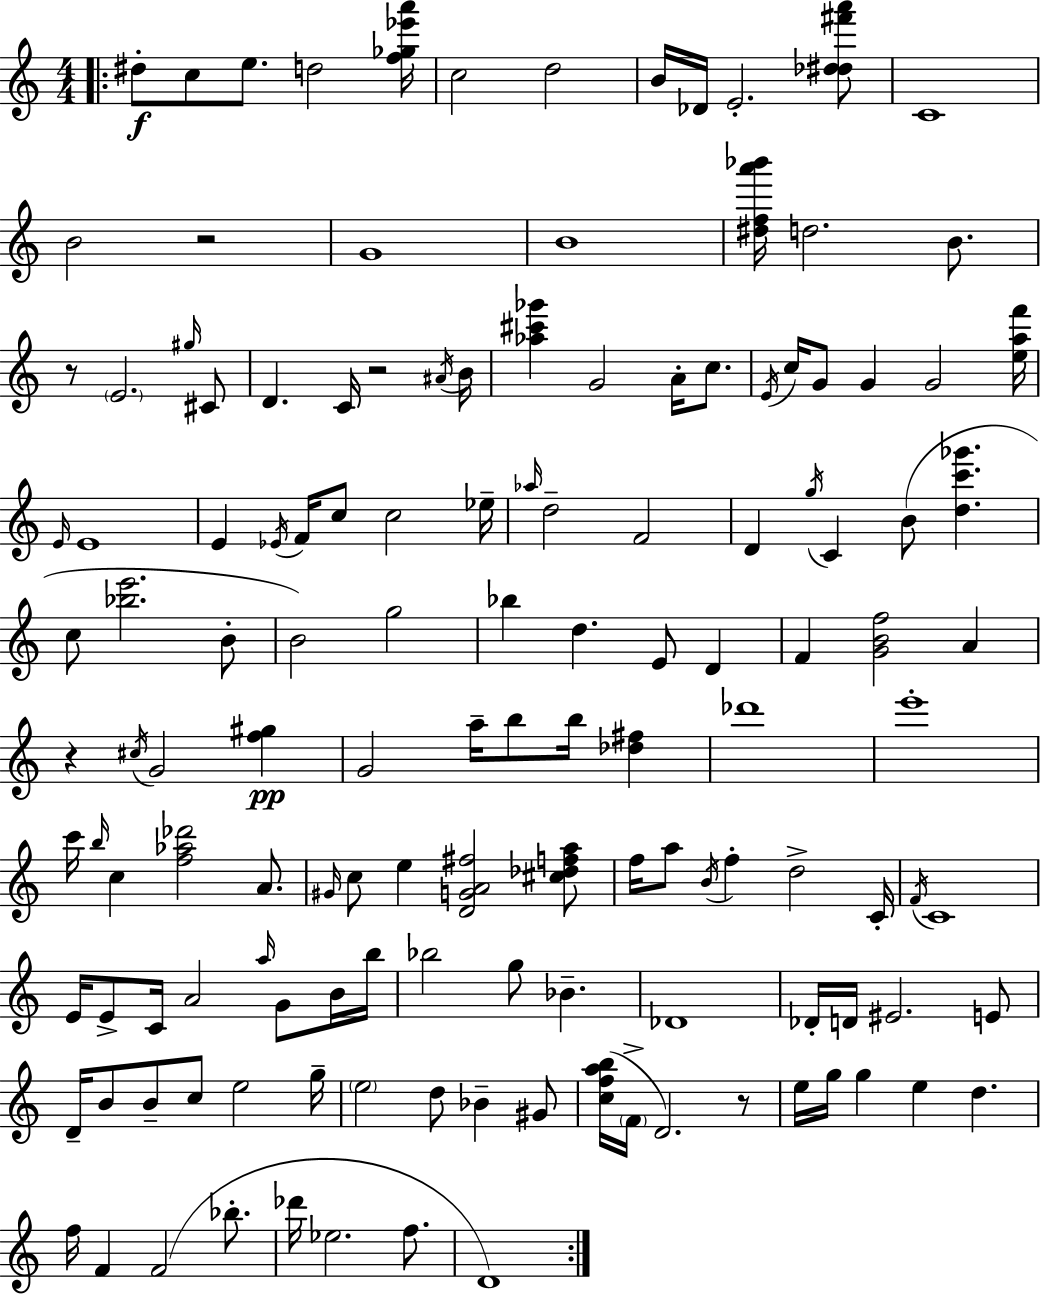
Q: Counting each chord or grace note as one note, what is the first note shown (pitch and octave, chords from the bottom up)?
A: D#5